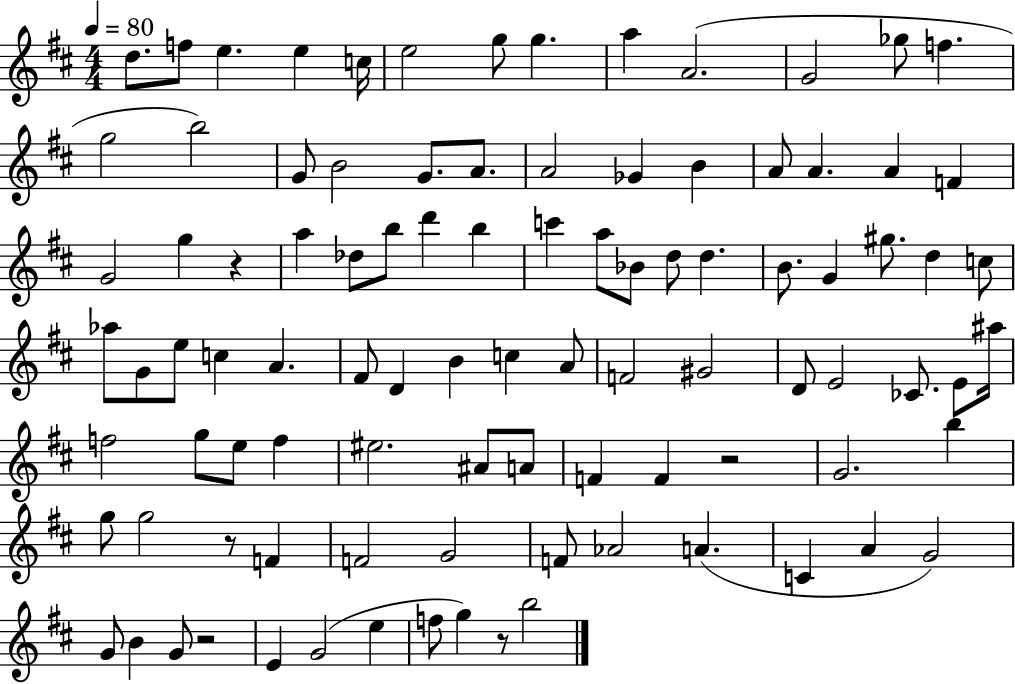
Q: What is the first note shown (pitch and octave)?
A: D5